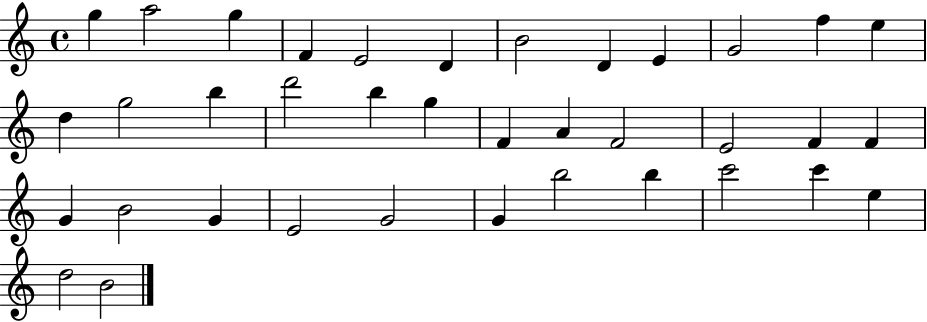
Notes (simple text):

G5/q A5/h G5/q F4/q E4/h D4/q B4/h D4/q E4/q G4/h F5/q E5/q D5/q G5/h B5/q D6/h B5/q G5/q F4/q A4/q F4/h E4/h F4/q F4/q G4/q B4/h G4/q E4/h G4/h G4/q B5/h B5/q C6/h C6/q E5/q D5/h B4/h